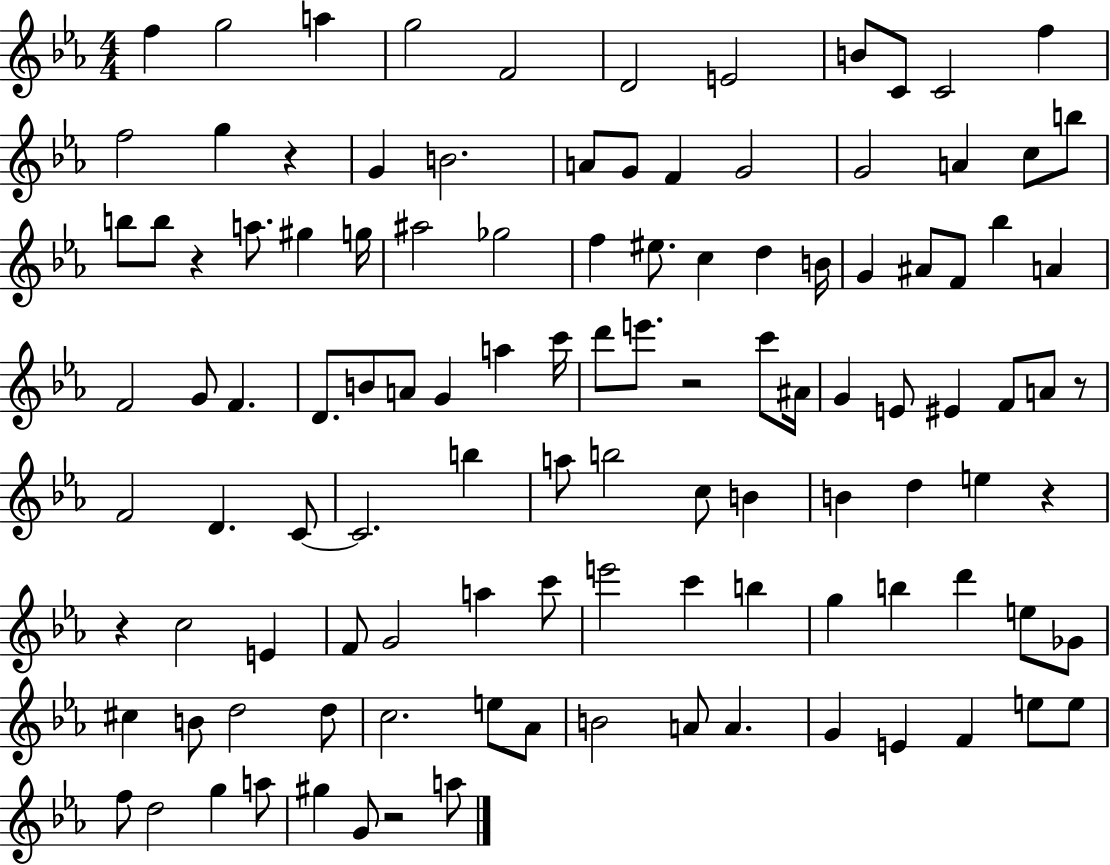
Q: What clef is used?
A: treble